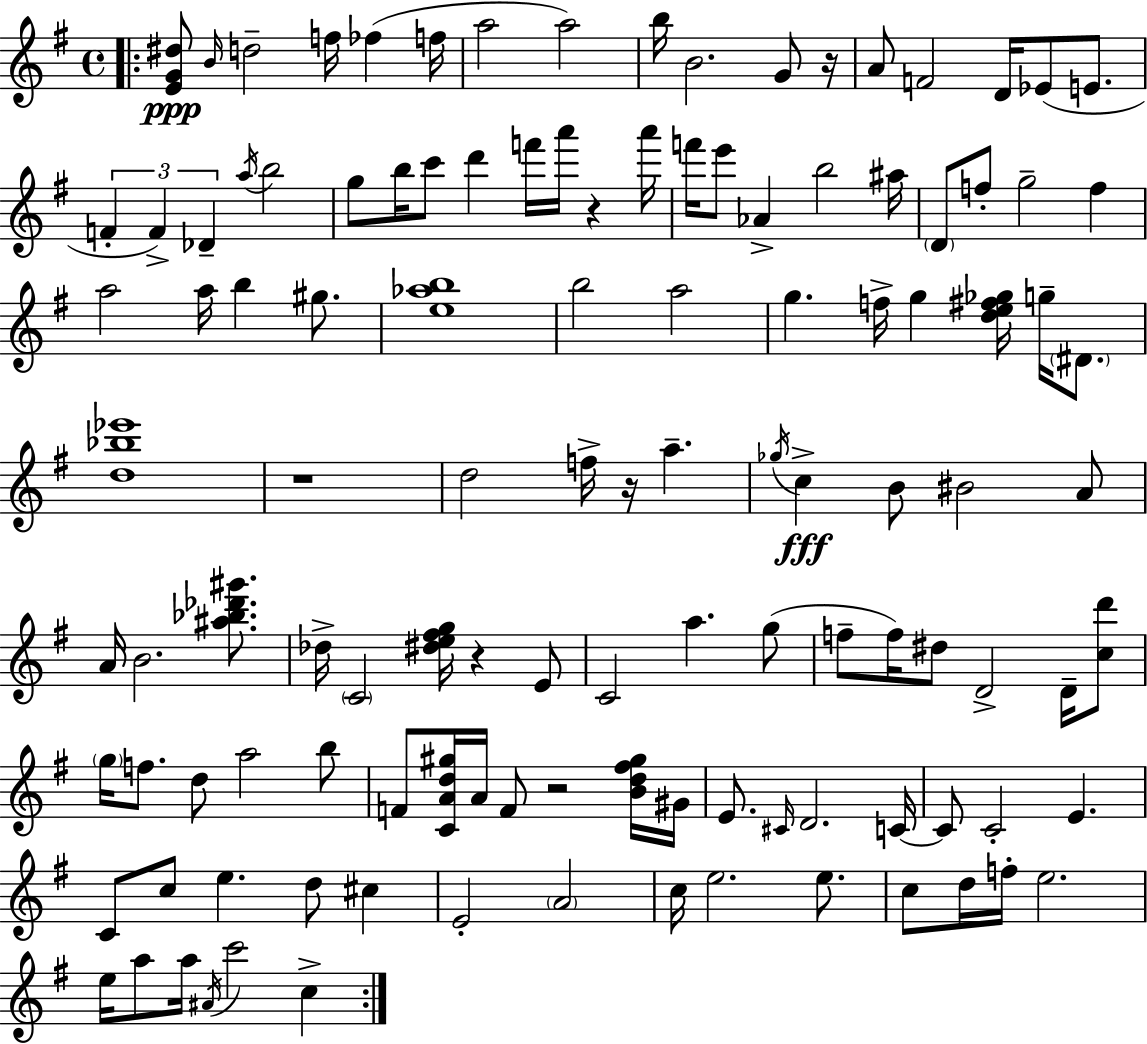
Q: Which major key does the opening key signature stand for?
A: G major